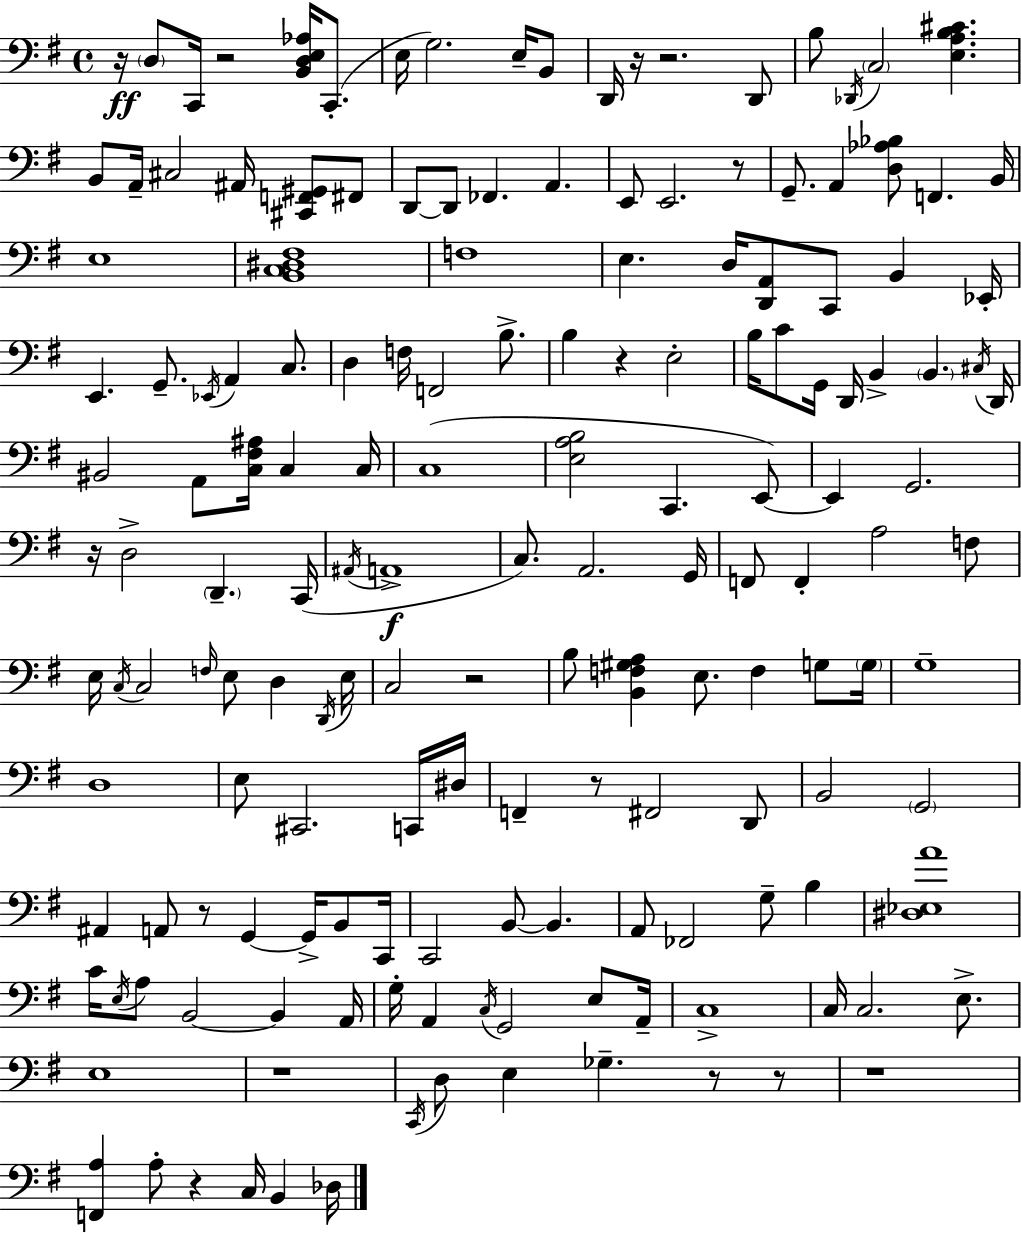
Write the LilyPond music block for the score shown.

{
  \clef bass
  \time 4/4
  \defaultTimeSignature
  \key e \minor
  r16\ff \parenthesize d8 c,16 r2 <b, d e aes>16 c,8.-.( | e16 g2.) e16-- b,8 | d,16 r16 r2. d,8 | b8 \acciaccatura { des,16 } \parenthesize c2 <e a b cis'>4. | \break b,8 a,16-- cis2 ais,16 <cis, f, gis,>8 fis,8 | d,8~ d,8 fes,4. a,4. | e,8 e,2. r8 | g,8.-- a,4 <d aes bes>8 f,4. b,16 | \break e1 | <b, c dis fis>1 | f1 | e4. d16 <d, a,>8 c,8 b,4 ees,16-. | \break e,4. g,8.-- \acciaccatura { ees,16 } a,4 c8. | d4 f16 f,2 b8.-> | b4 r4 e2-. | b16 c'8 g,16 d,16 b,4-> \parenthesize b,4. \acciaccatura { cis16 } d,16 | \break bis,2 a,8 <c fis ais>16 c4 c16 | c1( | <e a b>2 c,4. e,8~) | e,4 g,2. | \break r16 d2-> \parenthesize d,4.-- c,16( | \acciaccatura { ais,16 } a,1->\f | c8.) a,2. g,16 | f,8 f,4-. a2 f8 | \break e16 \acciaccatura { c16 } c2 \grace { f16 } e8 d4 \acciaccatura { d,16 } e16 | c2 r2 | b8 <b, f gis a>4 e8. f4 g8 \parenthesize g16 | g1-- | \break d1 | e8 cis,2. c,16 dis16 | f,4-- r8 fis,2 d,8 | b,2 \parenthesize g,2 | \break ais,4 a,8 r8 g,4~ g,16-> b,8 c,16 | c,2 b,8~ b,4. | a,8 fes,2 g8-- b4 | <dis ees a'>1 | \break c'16 \acciaccatura { e16 } a8 b,2~ b,4 a,16 | g16-. a,4 \acciaccatura { c16 } g,2 e8 a,16-- | c1-> | c16 c2. e8.-> | \break e1 | r1 | \acciaccatura { c,16 } d8 e4 ges4.-- r8 r8 | r1 | \break <f, a>4 a8-. r4 c16 b,4 des16 | \bar "|."
}